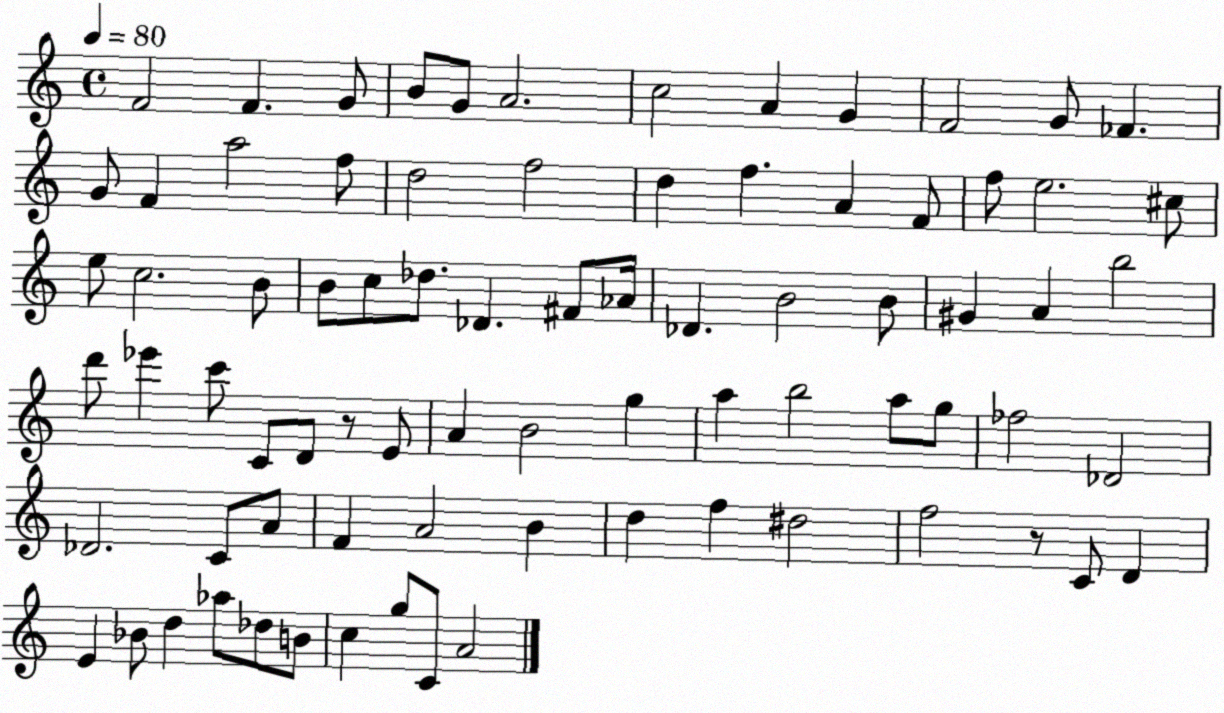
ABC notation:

X:1
T:
M:C
L:1/8
Q:1/4=80
K:C
F4 F3 G | B G A6 | c4 A2 G2 | F4 G _F3 |
G F2 a4 f | d4 f4 | d2 f3 A2 F | f e6 ^c |
e c6 B | B c _d3/2 _D3 ^F _A/2 | _D3 B4 B | ^G2 A2 b4 |
d' _e'2 c' C D z =E | A2 B4 g2 | a2 b4 a g | _f4 _D4 |
_D6 C A | F2 A4 B2 | d2 f2 ^d4 | f4 z C D2 |
E2 _B d2 _a _d =B | c2 g C A4 |]